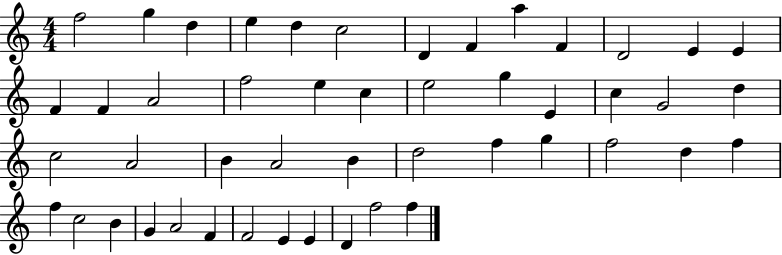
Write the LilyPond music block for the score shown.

{
  \clef treble
  \numericTimeSignature
  \time 4/4
  \key c \major
  f''2 g''4 d''4 | e''4 d''4 c''2 | d'4 f'4 a''4 f'4 | d'2 e'4 e'4 | \break f'4 f'4 a'2 | f''2 e''4 c''4 | e''2 g''4 e'4 | c''4 g'2 d''4 | \break c''2 a'2 | b'4 a'2 b'4 | d''2 f''4 g''4 | f''2 d''4 f''4 | \break f''4 c''2 b'4 | g'4 a'2 f'4 | f'2 e'4 e'4 | d'4 f''2 f''4 | \break \bar "|."
}